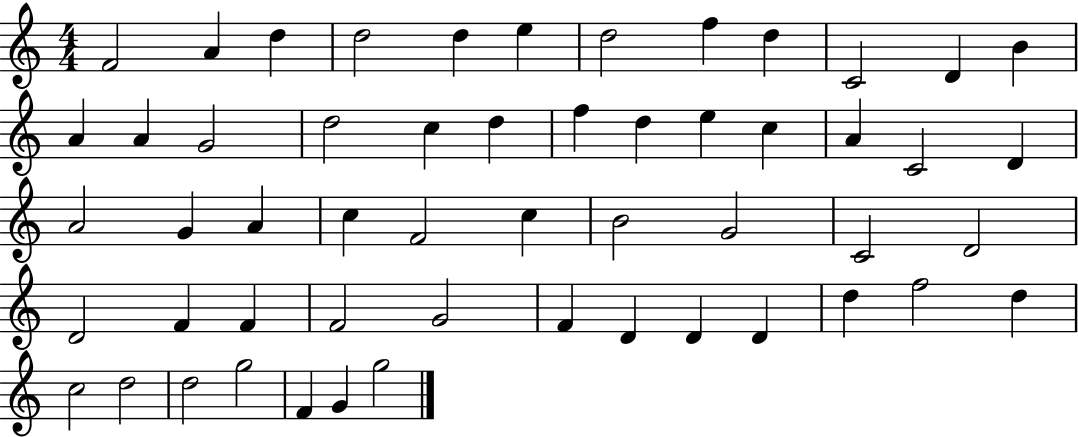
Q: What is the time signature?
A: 4/4